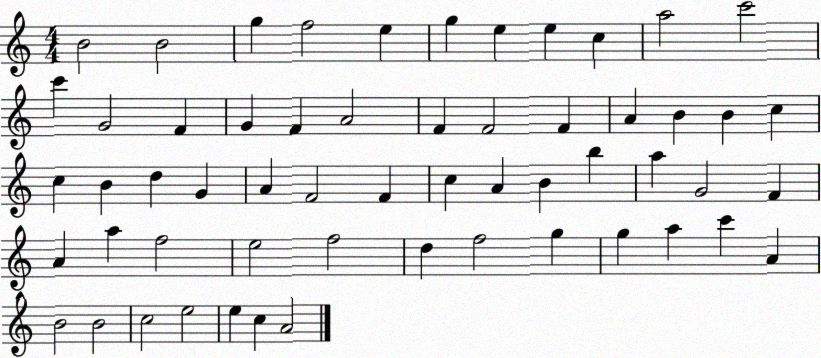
X:1
T:
M:4/4
L:1/8
K:C
B4 B4 | g2 f4 e2 | g2 e2 e2 c2 | a4 c'4 |
c'2 G4 F2 | G2 F2 A4 | F2 F4 F2 | A2 B2 B2 c2 |
c2 B2 d2 G2 | A2 F4 F2 | c2 A2 B2 b2 | a2 G4 F2 |
A2 a2 f4 | e4 f4 | d2 f4 g2 | g2 a2 c'2 A2 |
B4 B4 | c4 e4 | e2 c2 A4 |]